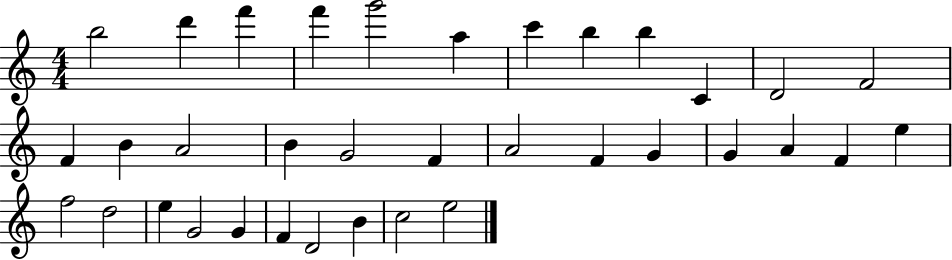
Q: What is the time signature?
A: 4/4